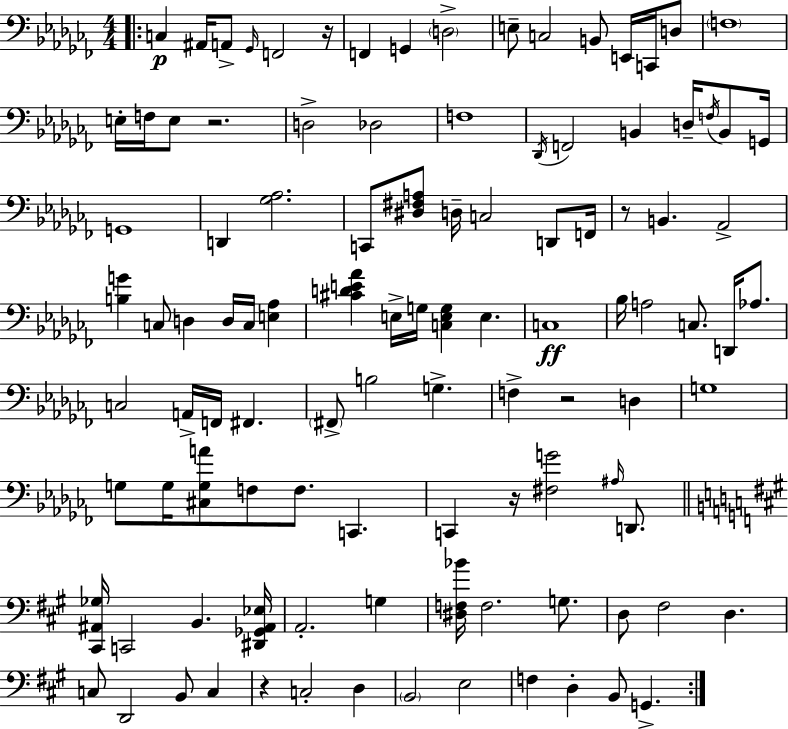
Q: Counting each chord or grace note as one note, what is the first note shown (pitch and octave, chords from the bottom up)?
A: C3